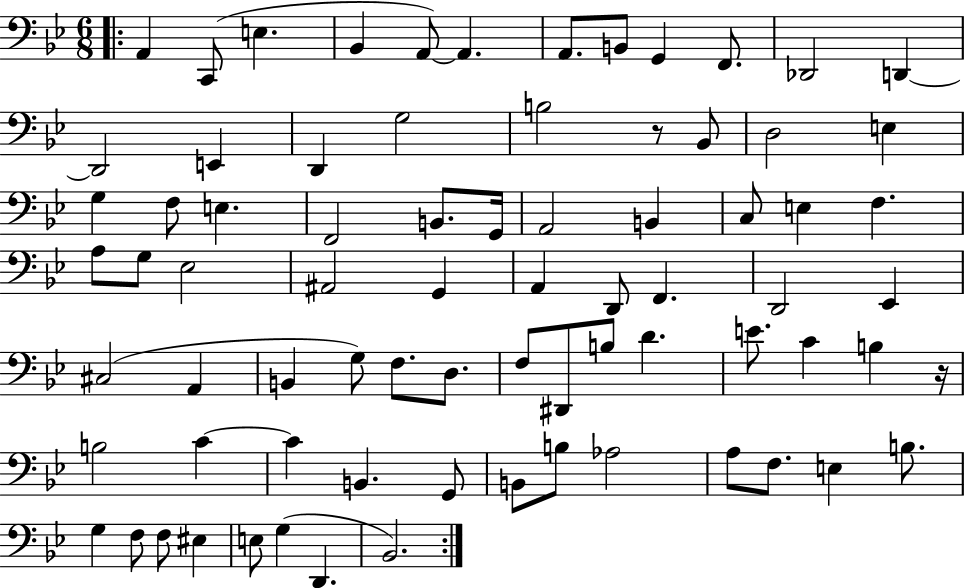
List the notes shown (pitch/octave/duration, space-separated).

A2/q C2/e E3/q. Bb2/q A2/e A2/q. A2/e. B2/e G2/q F2/e. Db2/h D2/q D2/h E2/q D2/q G3/h B3/h R/e Bb2/e D3/h E3/q G3/q F3/e E3/q. F2/h B2/e. G2/s A2/h B2/q C3/e E3/q F3/q. A3/e G3/e Eb3/h A#2/h G2/q A2/q D2/e F2/q. D2/h Eb2/q C#3/h A2/q B2/q G3/e F3/e. D3/e. F3/e D#2/e B3/e D4/q. E4/e. C4/q B3/q R/s B3/h C4/q C4/q B2/q. G2/e B2/e B3/e Ab3/h A3/e F3/e. E3/q B3/e. G3/q F3/e F3/e E#3/q E3/e G3/q D2/q. Bb2/h.